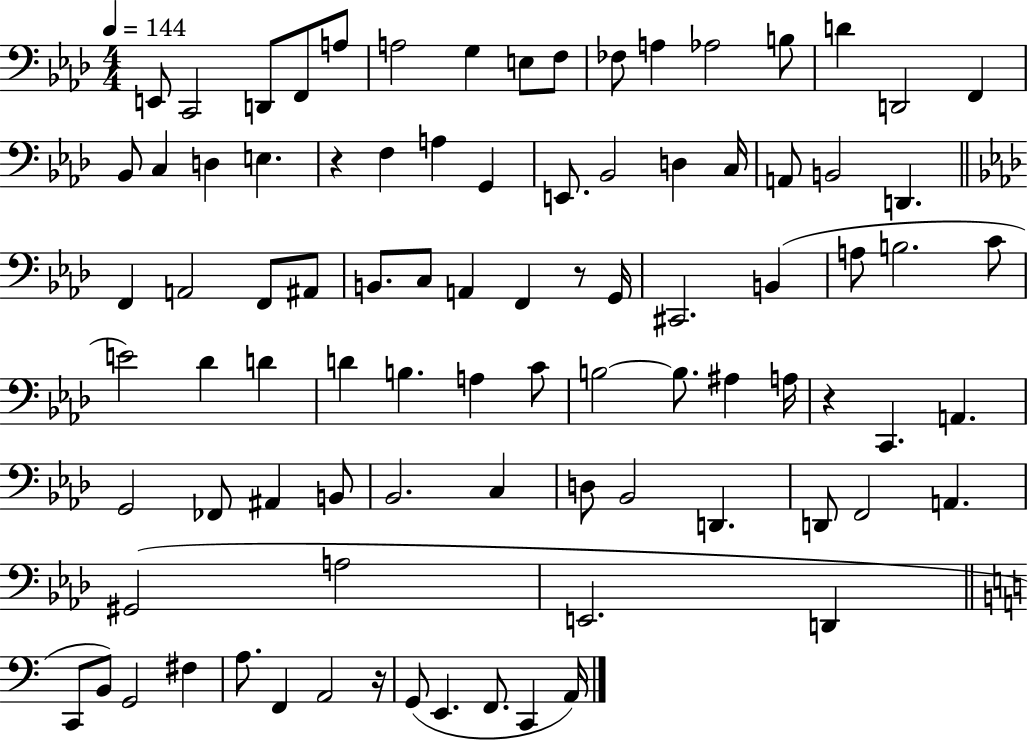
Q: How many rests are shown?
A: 4